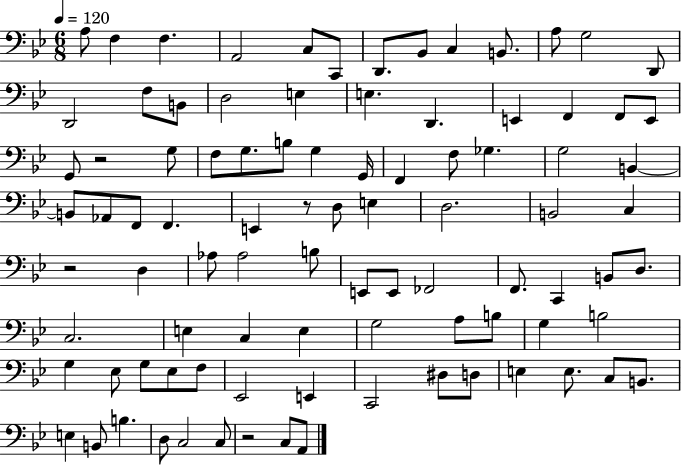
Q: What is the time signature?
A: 6/8